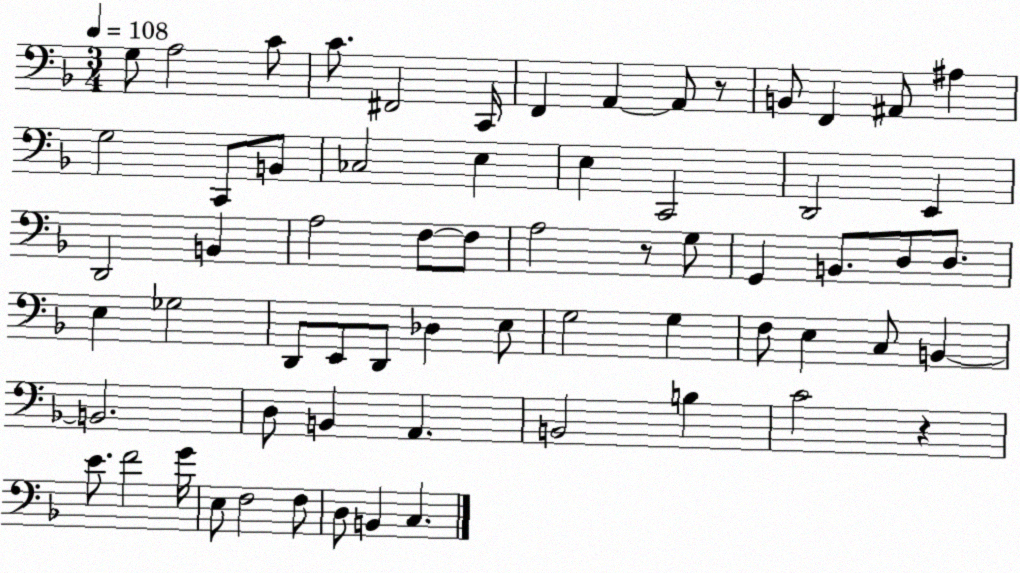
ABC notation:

X:1
T:
M:3/4
L:1/8
Q:1/4=108
K:F clef=bass
G, A,4 C | C3/2 ^F,,4 C,,/2 | F,,2 A,,2- A,, z | =B,, F,,2 ^A,, ^A,2 |
G,4 C,, =B,, | _C,4 E,2 | E,2 C,,4 | D,,4 E,,2 |
D,,4 =B,,2 | A,4 F,- F, | A,4 z G, | G,,2 =B,,3/2 D, D,3/2 |
E,2 _G,4 | D,, E,, D,, _D,2 E, | G,4 G,2 | F, E,2 C, =B,,2- |
=B,,6 | D, =B,,2 A,,3 | =B,,4 =B,2 | C4 z2 |
E3/2 F4 G/2 | E, F,4 F, | D, =B,,2 C,3 |]